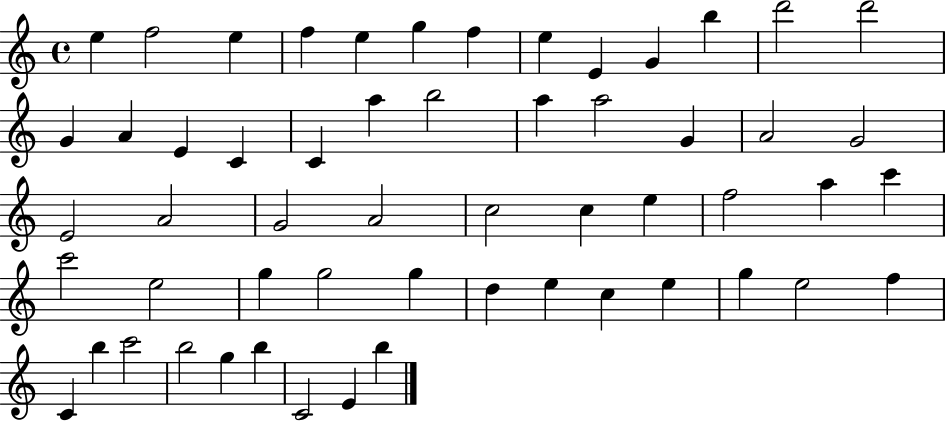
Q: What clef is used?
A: treble